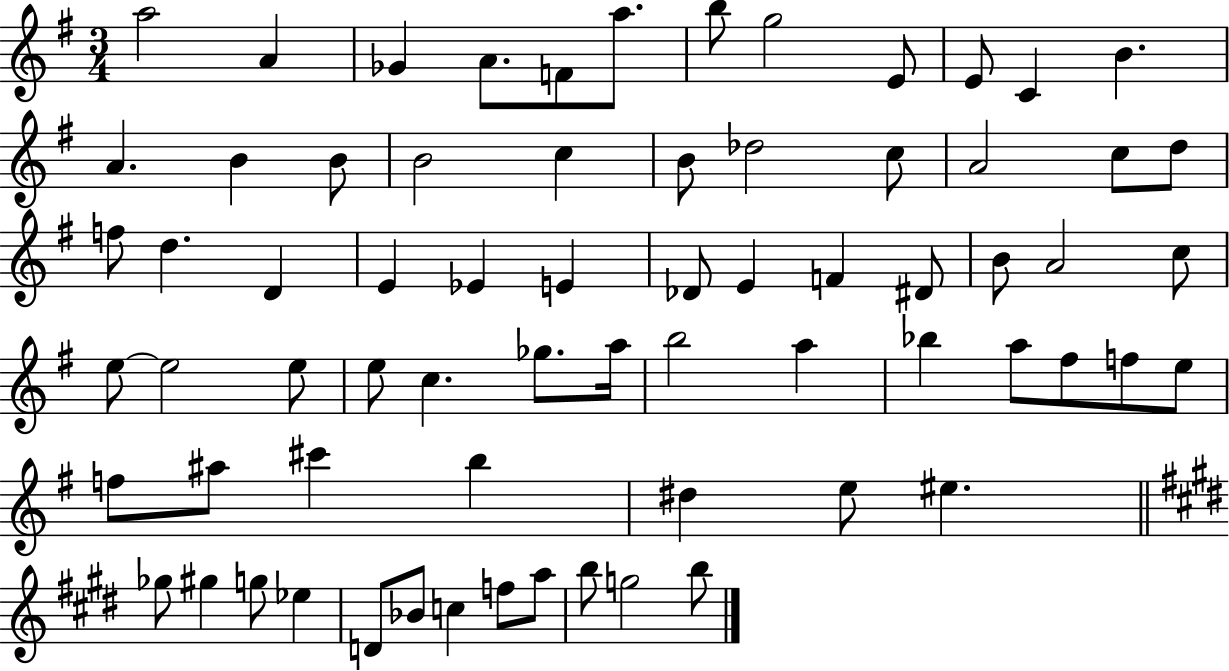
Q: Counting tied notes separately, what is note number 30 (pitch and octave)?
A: Db4